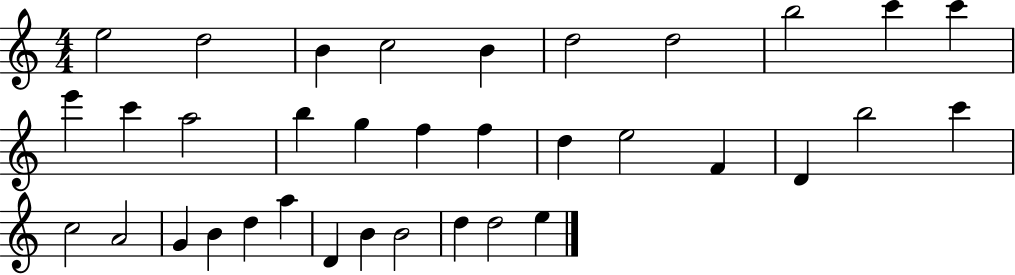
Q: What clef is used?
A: treble